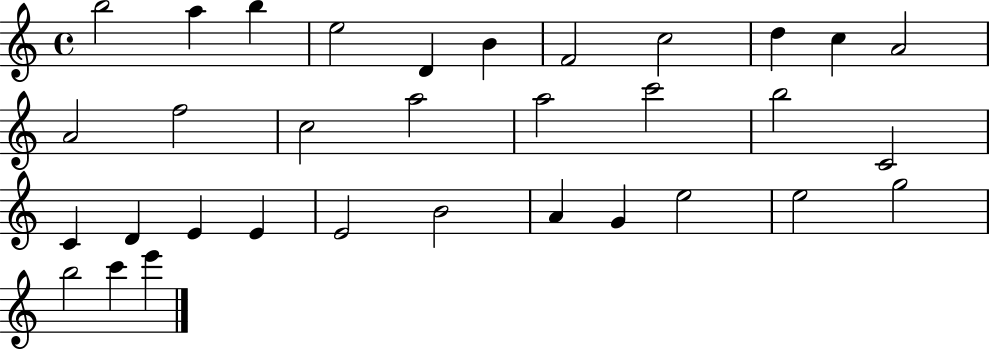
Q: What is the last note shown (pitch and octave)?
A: E6